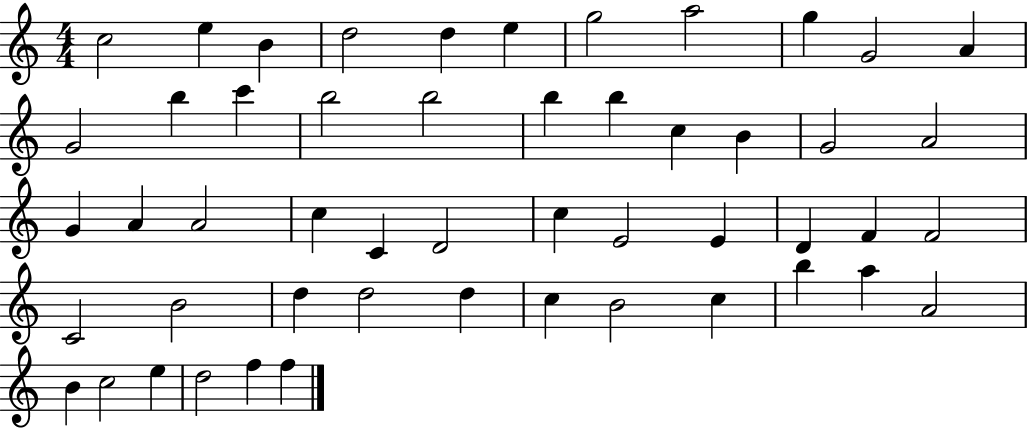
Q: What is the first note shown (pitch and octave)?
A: C5